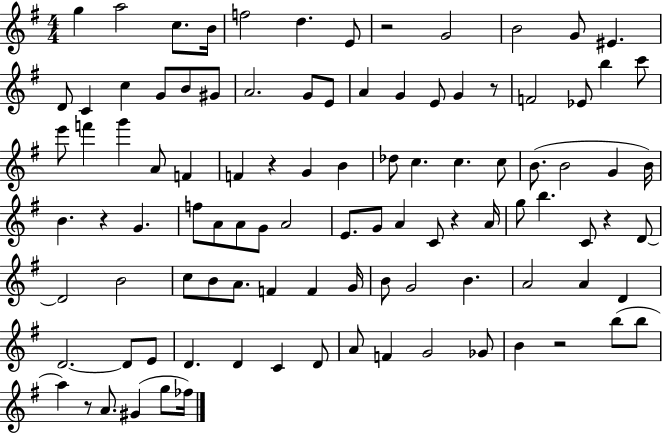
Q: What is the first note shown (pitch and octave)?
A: G5